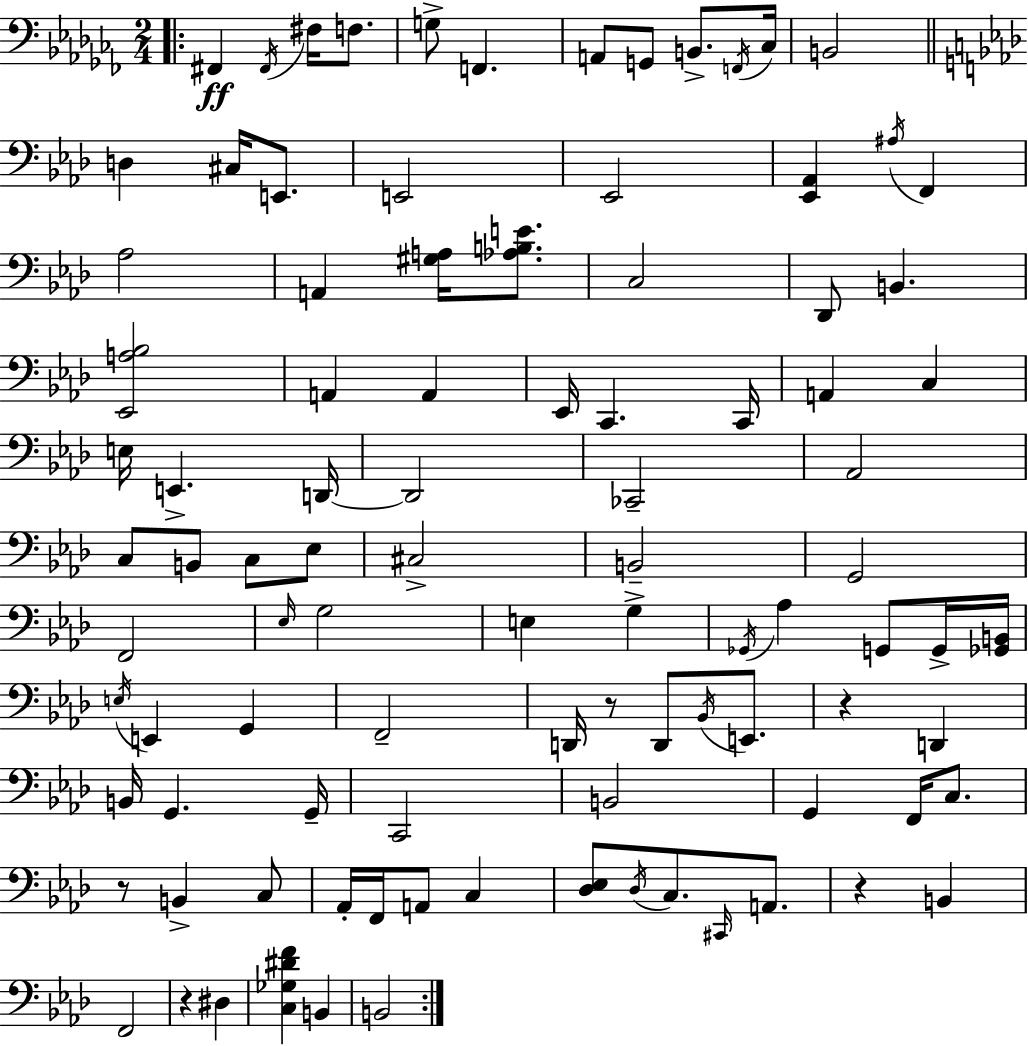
{
  \clef bass
  \numericTimeSignature
  \time 2/4
  \key aes \minor
  \repeat volta 2 { \bar ".|:" fis,4\ff \acciaccatura { fis,16 } fis16 f8. | g8-> f,4. | a,8 g,8 b,8.-> \acciaccatura { f,16 } ces16 | b,2 | \break \bar "||" \break \key f \minor d4 cis16 e,8. | e,2 | ees,2 | <ees, aes,>4 \acciaccatura { ais16 } f,4 | \break aes2 | a,4 <gis a>16 <aes b e'>8. | c2 | des,8 b,4. | \break <ees, a bes>2 | a,4 a,4 | ees,16 c,4. c,16 | a,4 c4 | \break e16 e,4.-> d,16~ | d,2 | ces,2-- | aes,2 | \break c8 b,8 c8 ees8 | cis2-> | b,2-- | g,2 | \break f,2 | \grace { ees16 } g2 | e4 g4-> | \acciaccatura { ges,16 } aes4 g,8 g,16-> <ges, b,>16 | \break \acciaccatura { e16 } e,4 g,4 | f,2-- | d,16 r8 d,8 \acciaccatura { bes,16 } e,8. | r4 d,4 | \break b,16 g,4. g,16-- | c,2 | b,2 | g,4 f,16 c8. | \break r8 b,4-> c8 | aes,16-. f,16 a,8 c4 | <des ees>8 \acciaccatura { des16 } c8. \grace { cis,16 } a,8. | r4 b,4 | \break f,2 | r4 dis4 | <c ges dis' f'>4 b,4 | b,2 | \break }
}